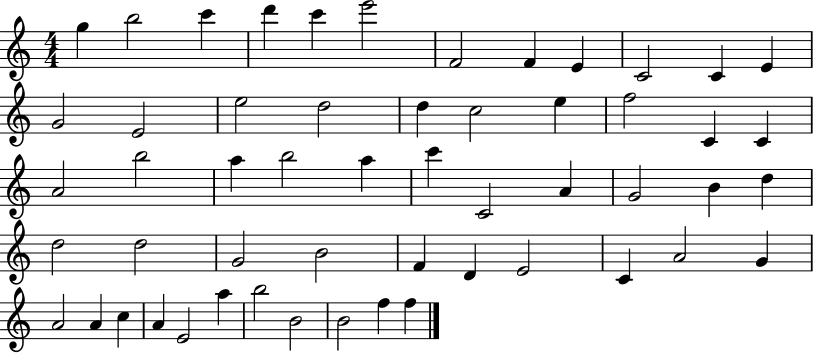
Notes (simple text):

G5/q B5/h C6/q D6/q C6/q E6/h F4/h F4/q E4/q C4/h C4/q E4/q G4/h E4/h E5/h D5/h D5/q C5/h E5/q F5/h C4/q C4/q A4/h B5/h A5/q B5/h A5/q C6/q C4/h A4/q G4/h B4/q D5/q D5/h D5/h G4/h B4/h F4/q D4/q E4/h C4/q A4/h G4/q A4/h A4/q C5/q A4/q E4/h A5/q B5/h B4/h B4/h F5/q F5/q